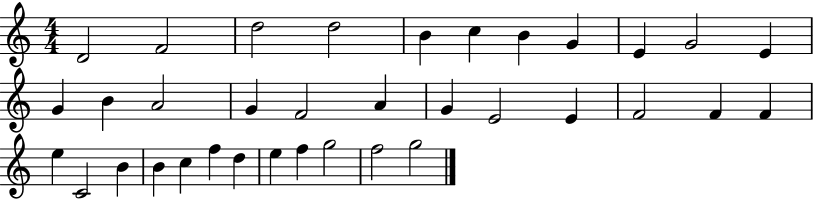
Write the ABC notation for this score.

X:1
T:
M:4/4
L:1/8
K:C
D4 F4 | d4 d4 | B2 c2 B2 G2 | E2 G4 E2 |
G2 B2 A4 | G2 F4 A2 | G2 E4 E2 | F4 F2 F2 |
e2 C4 B2 | B2 c2 f2 d2 | e2 f2 g4 | f4 g4 |]